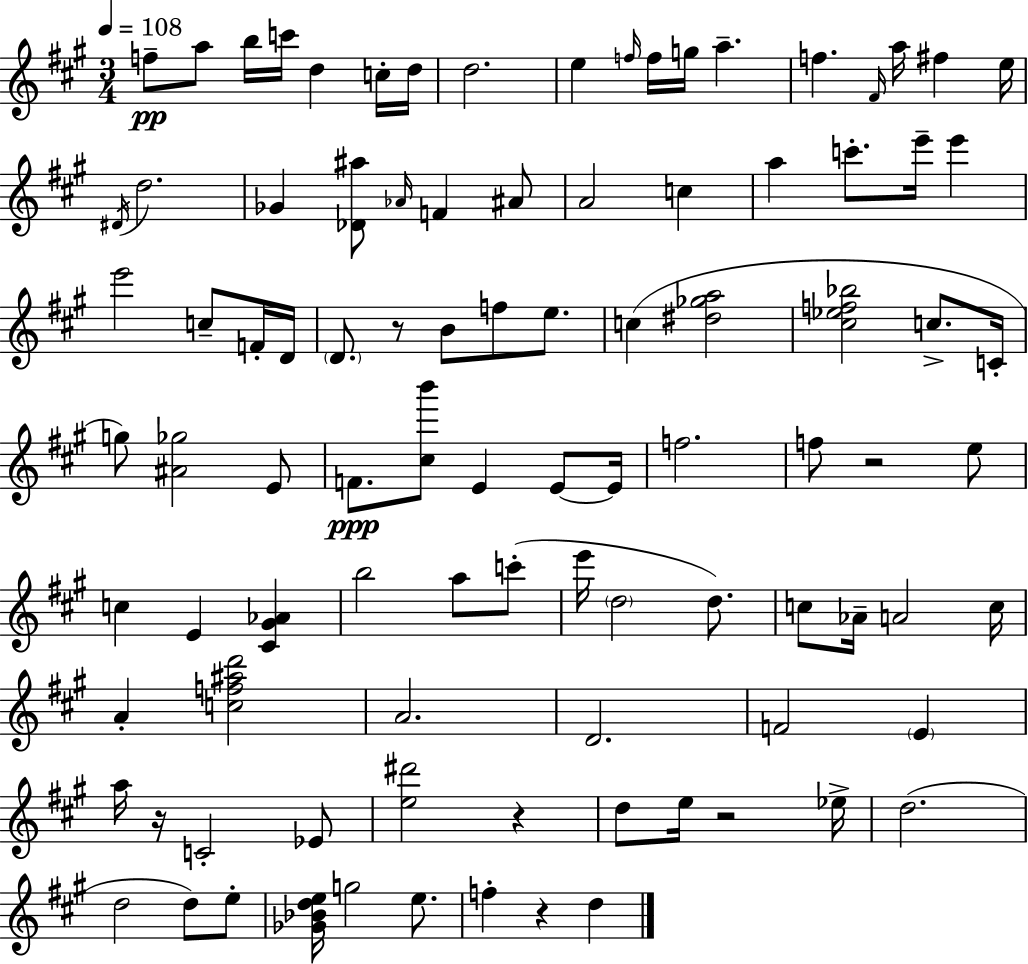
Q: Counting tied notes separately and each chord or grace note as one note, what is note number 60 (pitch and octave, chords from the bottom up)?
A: A5